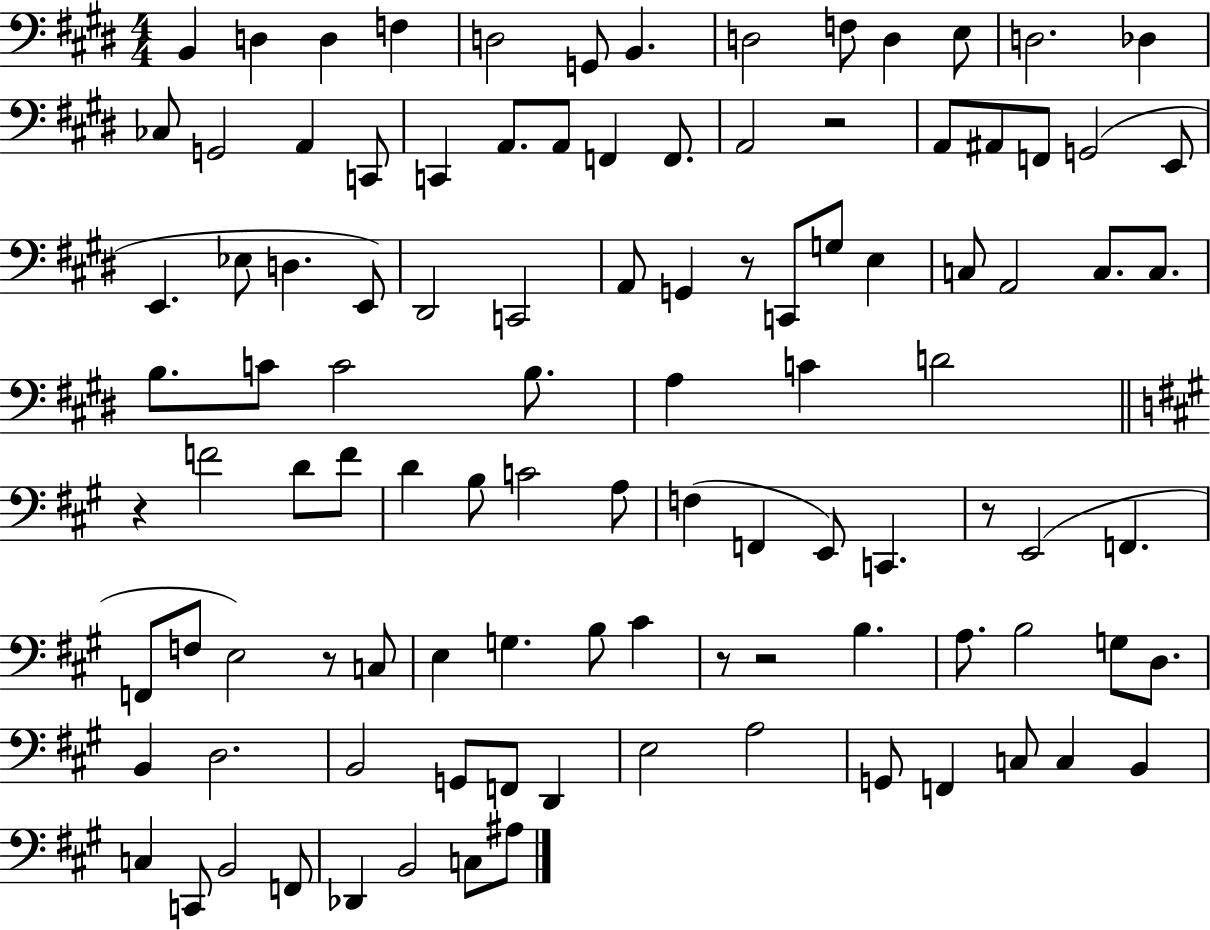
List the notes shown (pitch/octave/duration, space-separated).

B2/q D3/q D3/q F3/q D3/h G2/e B2/q. D3/h F3/e D3/q E3/e D3/h. Db3/q Cb3/e G2/h A2/q C2/e C2/q A2/e. A2/e F2/q F2/e. A2/h R/h A2/e A#2/e F2/e G2/h E2/e E2/q. Eb3/e D3/q. E2/e D#2/h C2/h A2/e G2/q R/e C2/e G3/e E3/q C3/e A2/h C3/e. C3/e. B3/e. C4/e C4/h B3/e. A3/q C4/q D4/h R/q F4/h D4/e F4/e D4/q B3/e C4/h A3/e F3/q F2/q E2/e C2/q. R/e E2/h F2/q. F2/e F3/e E3/h R/e C3/e E3/q G3/q. B3/e C#4/q R/e R/h B3/q. A3/e. B3/h G3/e D3/e. B2/q D3/h. B2/h G2/e F2/e D2/q E3/h A3/h G2/e F2/q C3/e C3/q B2/q C3/q C2/e B2/h F2/e Db2/q B2/h C3/e A#3/e